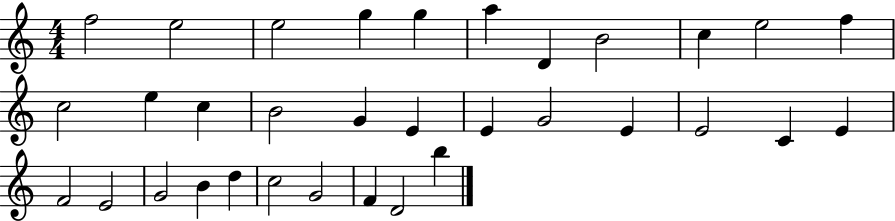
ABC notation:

X:1
T:
M:4/4
L:1/8
K:C
f4 e4 | e4 g2 g2 | a2 D2 B4 | c2 e4 f2 |
c4 e2 c2 | B4 G2 E2 | E2 G4 E2 | E4 C2 E2 |
F4 E4 | G4 B2 d2 | c4 G4 | F2 D4 b2 |]